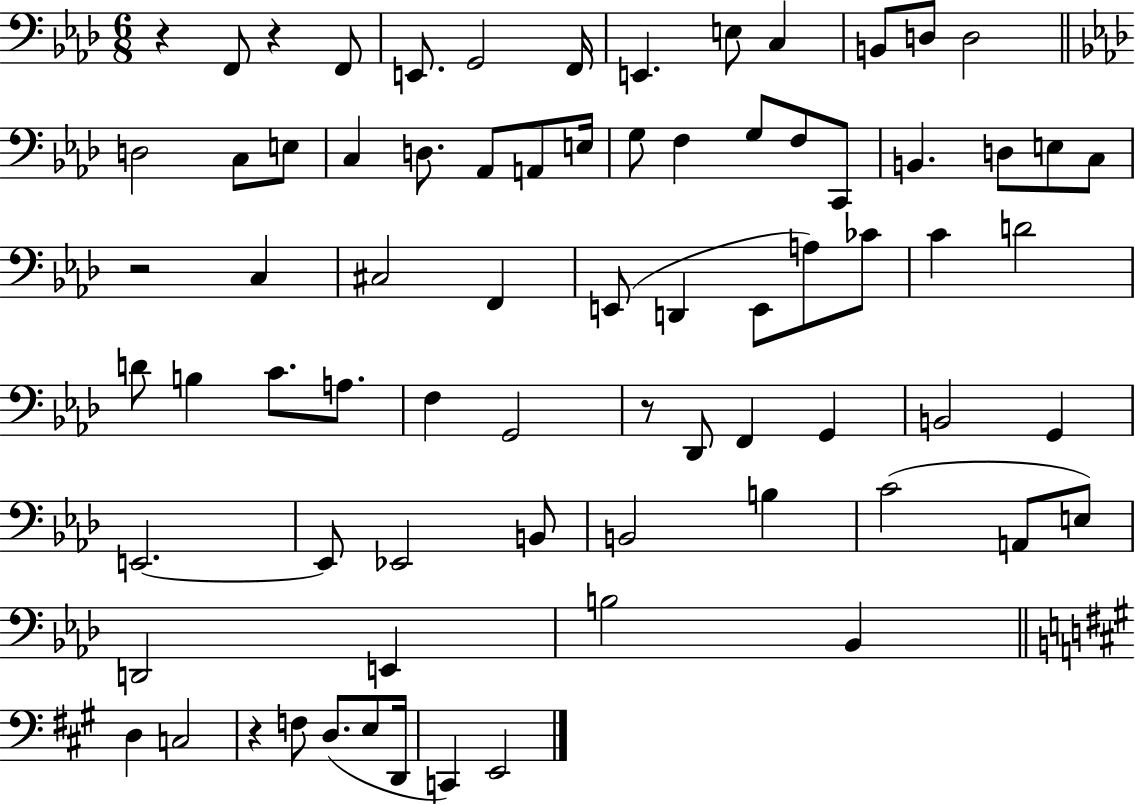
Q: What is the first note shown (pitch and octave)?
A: F2